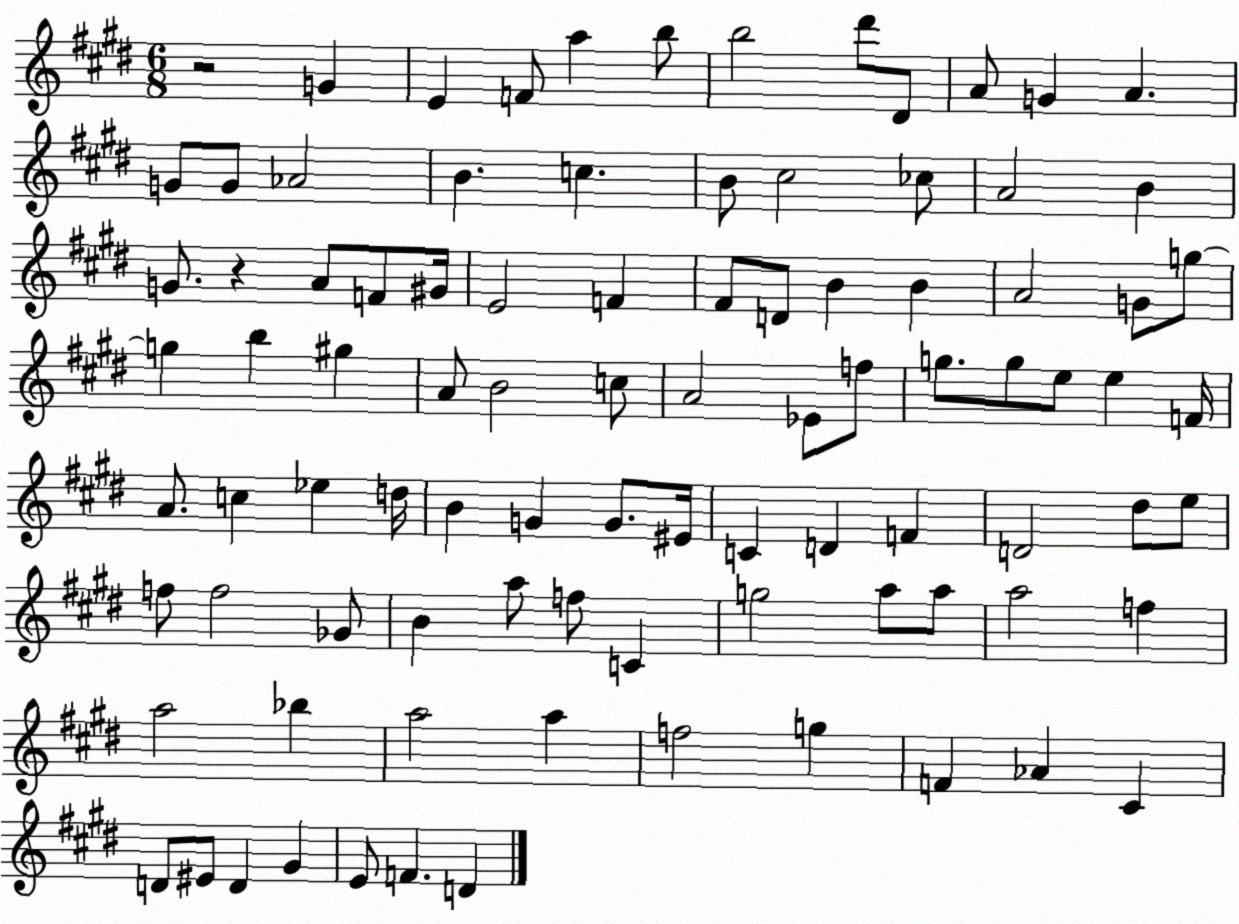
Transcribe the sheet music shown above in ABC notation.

X:1
T:
M:6/8
L:1/8
K:E
z4 =G2 | E2 =F a2 b | b4 d' D | A =G2 A3 |
=G =G _A4 | B3 =c3 | B c4 _c | A4 B2 |
=G3/2 z2 A =F ^G/2 | E4 =F2 | F =D B2 B2 | A4 =G =g- |
=g2 b2 ^g2 | A B4 =c | A4 _E =f | =g3/2 =g e e2 =F/2 |
A3/2 =c2 _e2 =d/2 | B2 =G2 =G3/2 ^E/2 | =C2 =D2 =F2 | =D4 ^d e |
=f =f4 _G | B2 a =f =C2 | =g4 a a | a4 =f2 |
a4 _b2 | a4 a2 | =f4 =g2 | =F2 _A2 C2 |
=D ^E =D2 G2 | E =F3 =D2 |]